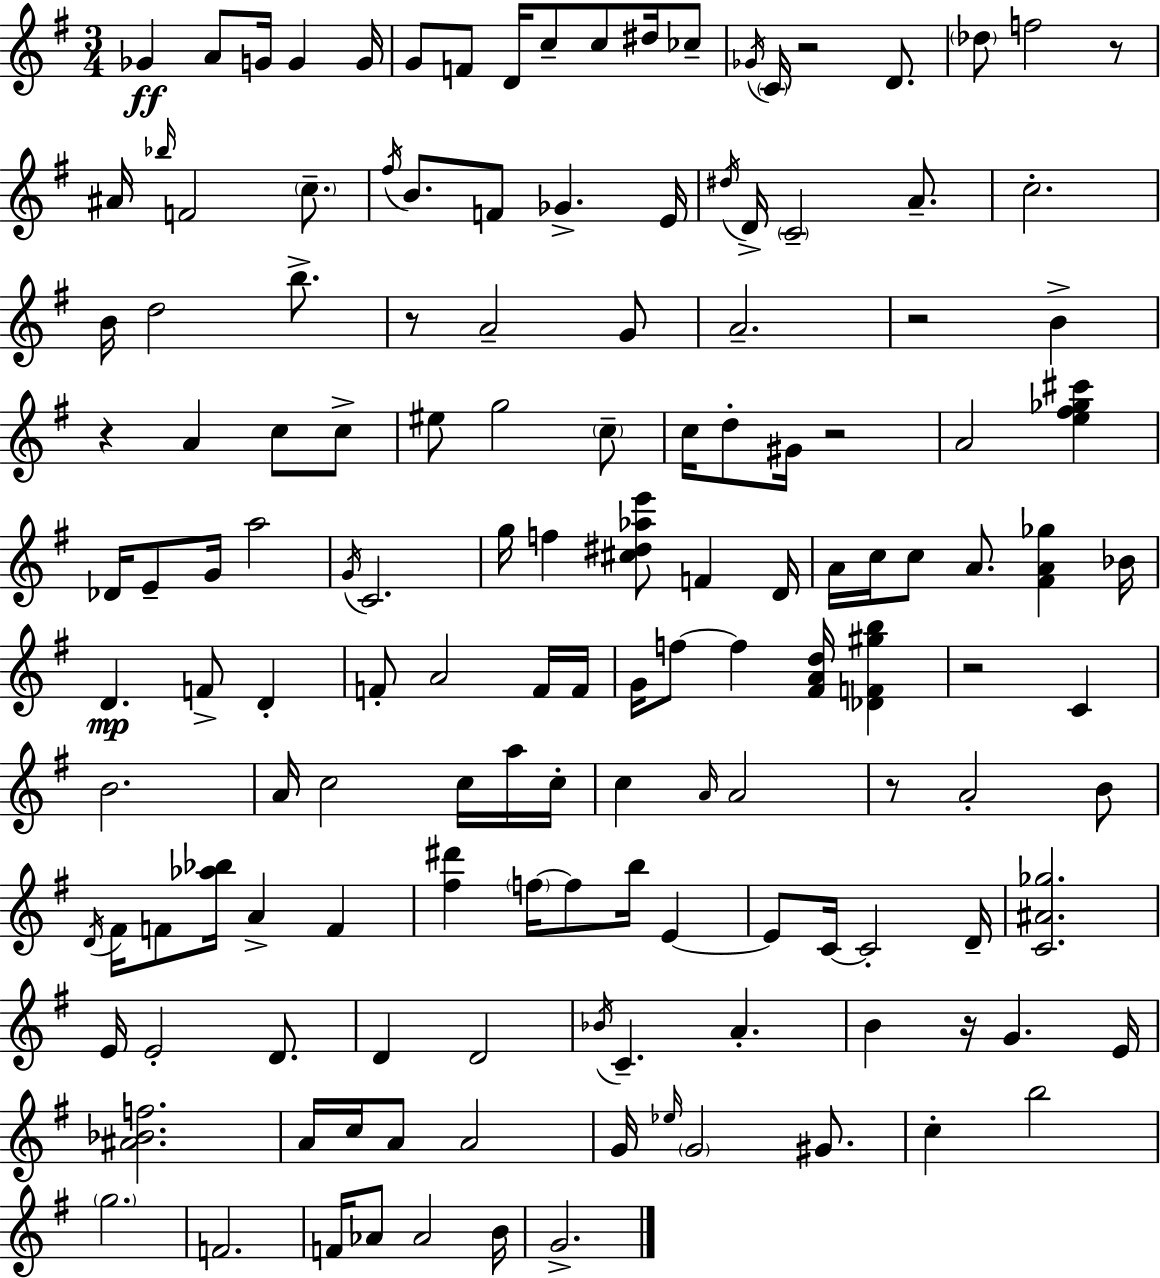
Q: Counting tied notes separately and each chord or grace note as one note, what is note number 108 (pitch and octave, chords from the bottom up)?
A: E4